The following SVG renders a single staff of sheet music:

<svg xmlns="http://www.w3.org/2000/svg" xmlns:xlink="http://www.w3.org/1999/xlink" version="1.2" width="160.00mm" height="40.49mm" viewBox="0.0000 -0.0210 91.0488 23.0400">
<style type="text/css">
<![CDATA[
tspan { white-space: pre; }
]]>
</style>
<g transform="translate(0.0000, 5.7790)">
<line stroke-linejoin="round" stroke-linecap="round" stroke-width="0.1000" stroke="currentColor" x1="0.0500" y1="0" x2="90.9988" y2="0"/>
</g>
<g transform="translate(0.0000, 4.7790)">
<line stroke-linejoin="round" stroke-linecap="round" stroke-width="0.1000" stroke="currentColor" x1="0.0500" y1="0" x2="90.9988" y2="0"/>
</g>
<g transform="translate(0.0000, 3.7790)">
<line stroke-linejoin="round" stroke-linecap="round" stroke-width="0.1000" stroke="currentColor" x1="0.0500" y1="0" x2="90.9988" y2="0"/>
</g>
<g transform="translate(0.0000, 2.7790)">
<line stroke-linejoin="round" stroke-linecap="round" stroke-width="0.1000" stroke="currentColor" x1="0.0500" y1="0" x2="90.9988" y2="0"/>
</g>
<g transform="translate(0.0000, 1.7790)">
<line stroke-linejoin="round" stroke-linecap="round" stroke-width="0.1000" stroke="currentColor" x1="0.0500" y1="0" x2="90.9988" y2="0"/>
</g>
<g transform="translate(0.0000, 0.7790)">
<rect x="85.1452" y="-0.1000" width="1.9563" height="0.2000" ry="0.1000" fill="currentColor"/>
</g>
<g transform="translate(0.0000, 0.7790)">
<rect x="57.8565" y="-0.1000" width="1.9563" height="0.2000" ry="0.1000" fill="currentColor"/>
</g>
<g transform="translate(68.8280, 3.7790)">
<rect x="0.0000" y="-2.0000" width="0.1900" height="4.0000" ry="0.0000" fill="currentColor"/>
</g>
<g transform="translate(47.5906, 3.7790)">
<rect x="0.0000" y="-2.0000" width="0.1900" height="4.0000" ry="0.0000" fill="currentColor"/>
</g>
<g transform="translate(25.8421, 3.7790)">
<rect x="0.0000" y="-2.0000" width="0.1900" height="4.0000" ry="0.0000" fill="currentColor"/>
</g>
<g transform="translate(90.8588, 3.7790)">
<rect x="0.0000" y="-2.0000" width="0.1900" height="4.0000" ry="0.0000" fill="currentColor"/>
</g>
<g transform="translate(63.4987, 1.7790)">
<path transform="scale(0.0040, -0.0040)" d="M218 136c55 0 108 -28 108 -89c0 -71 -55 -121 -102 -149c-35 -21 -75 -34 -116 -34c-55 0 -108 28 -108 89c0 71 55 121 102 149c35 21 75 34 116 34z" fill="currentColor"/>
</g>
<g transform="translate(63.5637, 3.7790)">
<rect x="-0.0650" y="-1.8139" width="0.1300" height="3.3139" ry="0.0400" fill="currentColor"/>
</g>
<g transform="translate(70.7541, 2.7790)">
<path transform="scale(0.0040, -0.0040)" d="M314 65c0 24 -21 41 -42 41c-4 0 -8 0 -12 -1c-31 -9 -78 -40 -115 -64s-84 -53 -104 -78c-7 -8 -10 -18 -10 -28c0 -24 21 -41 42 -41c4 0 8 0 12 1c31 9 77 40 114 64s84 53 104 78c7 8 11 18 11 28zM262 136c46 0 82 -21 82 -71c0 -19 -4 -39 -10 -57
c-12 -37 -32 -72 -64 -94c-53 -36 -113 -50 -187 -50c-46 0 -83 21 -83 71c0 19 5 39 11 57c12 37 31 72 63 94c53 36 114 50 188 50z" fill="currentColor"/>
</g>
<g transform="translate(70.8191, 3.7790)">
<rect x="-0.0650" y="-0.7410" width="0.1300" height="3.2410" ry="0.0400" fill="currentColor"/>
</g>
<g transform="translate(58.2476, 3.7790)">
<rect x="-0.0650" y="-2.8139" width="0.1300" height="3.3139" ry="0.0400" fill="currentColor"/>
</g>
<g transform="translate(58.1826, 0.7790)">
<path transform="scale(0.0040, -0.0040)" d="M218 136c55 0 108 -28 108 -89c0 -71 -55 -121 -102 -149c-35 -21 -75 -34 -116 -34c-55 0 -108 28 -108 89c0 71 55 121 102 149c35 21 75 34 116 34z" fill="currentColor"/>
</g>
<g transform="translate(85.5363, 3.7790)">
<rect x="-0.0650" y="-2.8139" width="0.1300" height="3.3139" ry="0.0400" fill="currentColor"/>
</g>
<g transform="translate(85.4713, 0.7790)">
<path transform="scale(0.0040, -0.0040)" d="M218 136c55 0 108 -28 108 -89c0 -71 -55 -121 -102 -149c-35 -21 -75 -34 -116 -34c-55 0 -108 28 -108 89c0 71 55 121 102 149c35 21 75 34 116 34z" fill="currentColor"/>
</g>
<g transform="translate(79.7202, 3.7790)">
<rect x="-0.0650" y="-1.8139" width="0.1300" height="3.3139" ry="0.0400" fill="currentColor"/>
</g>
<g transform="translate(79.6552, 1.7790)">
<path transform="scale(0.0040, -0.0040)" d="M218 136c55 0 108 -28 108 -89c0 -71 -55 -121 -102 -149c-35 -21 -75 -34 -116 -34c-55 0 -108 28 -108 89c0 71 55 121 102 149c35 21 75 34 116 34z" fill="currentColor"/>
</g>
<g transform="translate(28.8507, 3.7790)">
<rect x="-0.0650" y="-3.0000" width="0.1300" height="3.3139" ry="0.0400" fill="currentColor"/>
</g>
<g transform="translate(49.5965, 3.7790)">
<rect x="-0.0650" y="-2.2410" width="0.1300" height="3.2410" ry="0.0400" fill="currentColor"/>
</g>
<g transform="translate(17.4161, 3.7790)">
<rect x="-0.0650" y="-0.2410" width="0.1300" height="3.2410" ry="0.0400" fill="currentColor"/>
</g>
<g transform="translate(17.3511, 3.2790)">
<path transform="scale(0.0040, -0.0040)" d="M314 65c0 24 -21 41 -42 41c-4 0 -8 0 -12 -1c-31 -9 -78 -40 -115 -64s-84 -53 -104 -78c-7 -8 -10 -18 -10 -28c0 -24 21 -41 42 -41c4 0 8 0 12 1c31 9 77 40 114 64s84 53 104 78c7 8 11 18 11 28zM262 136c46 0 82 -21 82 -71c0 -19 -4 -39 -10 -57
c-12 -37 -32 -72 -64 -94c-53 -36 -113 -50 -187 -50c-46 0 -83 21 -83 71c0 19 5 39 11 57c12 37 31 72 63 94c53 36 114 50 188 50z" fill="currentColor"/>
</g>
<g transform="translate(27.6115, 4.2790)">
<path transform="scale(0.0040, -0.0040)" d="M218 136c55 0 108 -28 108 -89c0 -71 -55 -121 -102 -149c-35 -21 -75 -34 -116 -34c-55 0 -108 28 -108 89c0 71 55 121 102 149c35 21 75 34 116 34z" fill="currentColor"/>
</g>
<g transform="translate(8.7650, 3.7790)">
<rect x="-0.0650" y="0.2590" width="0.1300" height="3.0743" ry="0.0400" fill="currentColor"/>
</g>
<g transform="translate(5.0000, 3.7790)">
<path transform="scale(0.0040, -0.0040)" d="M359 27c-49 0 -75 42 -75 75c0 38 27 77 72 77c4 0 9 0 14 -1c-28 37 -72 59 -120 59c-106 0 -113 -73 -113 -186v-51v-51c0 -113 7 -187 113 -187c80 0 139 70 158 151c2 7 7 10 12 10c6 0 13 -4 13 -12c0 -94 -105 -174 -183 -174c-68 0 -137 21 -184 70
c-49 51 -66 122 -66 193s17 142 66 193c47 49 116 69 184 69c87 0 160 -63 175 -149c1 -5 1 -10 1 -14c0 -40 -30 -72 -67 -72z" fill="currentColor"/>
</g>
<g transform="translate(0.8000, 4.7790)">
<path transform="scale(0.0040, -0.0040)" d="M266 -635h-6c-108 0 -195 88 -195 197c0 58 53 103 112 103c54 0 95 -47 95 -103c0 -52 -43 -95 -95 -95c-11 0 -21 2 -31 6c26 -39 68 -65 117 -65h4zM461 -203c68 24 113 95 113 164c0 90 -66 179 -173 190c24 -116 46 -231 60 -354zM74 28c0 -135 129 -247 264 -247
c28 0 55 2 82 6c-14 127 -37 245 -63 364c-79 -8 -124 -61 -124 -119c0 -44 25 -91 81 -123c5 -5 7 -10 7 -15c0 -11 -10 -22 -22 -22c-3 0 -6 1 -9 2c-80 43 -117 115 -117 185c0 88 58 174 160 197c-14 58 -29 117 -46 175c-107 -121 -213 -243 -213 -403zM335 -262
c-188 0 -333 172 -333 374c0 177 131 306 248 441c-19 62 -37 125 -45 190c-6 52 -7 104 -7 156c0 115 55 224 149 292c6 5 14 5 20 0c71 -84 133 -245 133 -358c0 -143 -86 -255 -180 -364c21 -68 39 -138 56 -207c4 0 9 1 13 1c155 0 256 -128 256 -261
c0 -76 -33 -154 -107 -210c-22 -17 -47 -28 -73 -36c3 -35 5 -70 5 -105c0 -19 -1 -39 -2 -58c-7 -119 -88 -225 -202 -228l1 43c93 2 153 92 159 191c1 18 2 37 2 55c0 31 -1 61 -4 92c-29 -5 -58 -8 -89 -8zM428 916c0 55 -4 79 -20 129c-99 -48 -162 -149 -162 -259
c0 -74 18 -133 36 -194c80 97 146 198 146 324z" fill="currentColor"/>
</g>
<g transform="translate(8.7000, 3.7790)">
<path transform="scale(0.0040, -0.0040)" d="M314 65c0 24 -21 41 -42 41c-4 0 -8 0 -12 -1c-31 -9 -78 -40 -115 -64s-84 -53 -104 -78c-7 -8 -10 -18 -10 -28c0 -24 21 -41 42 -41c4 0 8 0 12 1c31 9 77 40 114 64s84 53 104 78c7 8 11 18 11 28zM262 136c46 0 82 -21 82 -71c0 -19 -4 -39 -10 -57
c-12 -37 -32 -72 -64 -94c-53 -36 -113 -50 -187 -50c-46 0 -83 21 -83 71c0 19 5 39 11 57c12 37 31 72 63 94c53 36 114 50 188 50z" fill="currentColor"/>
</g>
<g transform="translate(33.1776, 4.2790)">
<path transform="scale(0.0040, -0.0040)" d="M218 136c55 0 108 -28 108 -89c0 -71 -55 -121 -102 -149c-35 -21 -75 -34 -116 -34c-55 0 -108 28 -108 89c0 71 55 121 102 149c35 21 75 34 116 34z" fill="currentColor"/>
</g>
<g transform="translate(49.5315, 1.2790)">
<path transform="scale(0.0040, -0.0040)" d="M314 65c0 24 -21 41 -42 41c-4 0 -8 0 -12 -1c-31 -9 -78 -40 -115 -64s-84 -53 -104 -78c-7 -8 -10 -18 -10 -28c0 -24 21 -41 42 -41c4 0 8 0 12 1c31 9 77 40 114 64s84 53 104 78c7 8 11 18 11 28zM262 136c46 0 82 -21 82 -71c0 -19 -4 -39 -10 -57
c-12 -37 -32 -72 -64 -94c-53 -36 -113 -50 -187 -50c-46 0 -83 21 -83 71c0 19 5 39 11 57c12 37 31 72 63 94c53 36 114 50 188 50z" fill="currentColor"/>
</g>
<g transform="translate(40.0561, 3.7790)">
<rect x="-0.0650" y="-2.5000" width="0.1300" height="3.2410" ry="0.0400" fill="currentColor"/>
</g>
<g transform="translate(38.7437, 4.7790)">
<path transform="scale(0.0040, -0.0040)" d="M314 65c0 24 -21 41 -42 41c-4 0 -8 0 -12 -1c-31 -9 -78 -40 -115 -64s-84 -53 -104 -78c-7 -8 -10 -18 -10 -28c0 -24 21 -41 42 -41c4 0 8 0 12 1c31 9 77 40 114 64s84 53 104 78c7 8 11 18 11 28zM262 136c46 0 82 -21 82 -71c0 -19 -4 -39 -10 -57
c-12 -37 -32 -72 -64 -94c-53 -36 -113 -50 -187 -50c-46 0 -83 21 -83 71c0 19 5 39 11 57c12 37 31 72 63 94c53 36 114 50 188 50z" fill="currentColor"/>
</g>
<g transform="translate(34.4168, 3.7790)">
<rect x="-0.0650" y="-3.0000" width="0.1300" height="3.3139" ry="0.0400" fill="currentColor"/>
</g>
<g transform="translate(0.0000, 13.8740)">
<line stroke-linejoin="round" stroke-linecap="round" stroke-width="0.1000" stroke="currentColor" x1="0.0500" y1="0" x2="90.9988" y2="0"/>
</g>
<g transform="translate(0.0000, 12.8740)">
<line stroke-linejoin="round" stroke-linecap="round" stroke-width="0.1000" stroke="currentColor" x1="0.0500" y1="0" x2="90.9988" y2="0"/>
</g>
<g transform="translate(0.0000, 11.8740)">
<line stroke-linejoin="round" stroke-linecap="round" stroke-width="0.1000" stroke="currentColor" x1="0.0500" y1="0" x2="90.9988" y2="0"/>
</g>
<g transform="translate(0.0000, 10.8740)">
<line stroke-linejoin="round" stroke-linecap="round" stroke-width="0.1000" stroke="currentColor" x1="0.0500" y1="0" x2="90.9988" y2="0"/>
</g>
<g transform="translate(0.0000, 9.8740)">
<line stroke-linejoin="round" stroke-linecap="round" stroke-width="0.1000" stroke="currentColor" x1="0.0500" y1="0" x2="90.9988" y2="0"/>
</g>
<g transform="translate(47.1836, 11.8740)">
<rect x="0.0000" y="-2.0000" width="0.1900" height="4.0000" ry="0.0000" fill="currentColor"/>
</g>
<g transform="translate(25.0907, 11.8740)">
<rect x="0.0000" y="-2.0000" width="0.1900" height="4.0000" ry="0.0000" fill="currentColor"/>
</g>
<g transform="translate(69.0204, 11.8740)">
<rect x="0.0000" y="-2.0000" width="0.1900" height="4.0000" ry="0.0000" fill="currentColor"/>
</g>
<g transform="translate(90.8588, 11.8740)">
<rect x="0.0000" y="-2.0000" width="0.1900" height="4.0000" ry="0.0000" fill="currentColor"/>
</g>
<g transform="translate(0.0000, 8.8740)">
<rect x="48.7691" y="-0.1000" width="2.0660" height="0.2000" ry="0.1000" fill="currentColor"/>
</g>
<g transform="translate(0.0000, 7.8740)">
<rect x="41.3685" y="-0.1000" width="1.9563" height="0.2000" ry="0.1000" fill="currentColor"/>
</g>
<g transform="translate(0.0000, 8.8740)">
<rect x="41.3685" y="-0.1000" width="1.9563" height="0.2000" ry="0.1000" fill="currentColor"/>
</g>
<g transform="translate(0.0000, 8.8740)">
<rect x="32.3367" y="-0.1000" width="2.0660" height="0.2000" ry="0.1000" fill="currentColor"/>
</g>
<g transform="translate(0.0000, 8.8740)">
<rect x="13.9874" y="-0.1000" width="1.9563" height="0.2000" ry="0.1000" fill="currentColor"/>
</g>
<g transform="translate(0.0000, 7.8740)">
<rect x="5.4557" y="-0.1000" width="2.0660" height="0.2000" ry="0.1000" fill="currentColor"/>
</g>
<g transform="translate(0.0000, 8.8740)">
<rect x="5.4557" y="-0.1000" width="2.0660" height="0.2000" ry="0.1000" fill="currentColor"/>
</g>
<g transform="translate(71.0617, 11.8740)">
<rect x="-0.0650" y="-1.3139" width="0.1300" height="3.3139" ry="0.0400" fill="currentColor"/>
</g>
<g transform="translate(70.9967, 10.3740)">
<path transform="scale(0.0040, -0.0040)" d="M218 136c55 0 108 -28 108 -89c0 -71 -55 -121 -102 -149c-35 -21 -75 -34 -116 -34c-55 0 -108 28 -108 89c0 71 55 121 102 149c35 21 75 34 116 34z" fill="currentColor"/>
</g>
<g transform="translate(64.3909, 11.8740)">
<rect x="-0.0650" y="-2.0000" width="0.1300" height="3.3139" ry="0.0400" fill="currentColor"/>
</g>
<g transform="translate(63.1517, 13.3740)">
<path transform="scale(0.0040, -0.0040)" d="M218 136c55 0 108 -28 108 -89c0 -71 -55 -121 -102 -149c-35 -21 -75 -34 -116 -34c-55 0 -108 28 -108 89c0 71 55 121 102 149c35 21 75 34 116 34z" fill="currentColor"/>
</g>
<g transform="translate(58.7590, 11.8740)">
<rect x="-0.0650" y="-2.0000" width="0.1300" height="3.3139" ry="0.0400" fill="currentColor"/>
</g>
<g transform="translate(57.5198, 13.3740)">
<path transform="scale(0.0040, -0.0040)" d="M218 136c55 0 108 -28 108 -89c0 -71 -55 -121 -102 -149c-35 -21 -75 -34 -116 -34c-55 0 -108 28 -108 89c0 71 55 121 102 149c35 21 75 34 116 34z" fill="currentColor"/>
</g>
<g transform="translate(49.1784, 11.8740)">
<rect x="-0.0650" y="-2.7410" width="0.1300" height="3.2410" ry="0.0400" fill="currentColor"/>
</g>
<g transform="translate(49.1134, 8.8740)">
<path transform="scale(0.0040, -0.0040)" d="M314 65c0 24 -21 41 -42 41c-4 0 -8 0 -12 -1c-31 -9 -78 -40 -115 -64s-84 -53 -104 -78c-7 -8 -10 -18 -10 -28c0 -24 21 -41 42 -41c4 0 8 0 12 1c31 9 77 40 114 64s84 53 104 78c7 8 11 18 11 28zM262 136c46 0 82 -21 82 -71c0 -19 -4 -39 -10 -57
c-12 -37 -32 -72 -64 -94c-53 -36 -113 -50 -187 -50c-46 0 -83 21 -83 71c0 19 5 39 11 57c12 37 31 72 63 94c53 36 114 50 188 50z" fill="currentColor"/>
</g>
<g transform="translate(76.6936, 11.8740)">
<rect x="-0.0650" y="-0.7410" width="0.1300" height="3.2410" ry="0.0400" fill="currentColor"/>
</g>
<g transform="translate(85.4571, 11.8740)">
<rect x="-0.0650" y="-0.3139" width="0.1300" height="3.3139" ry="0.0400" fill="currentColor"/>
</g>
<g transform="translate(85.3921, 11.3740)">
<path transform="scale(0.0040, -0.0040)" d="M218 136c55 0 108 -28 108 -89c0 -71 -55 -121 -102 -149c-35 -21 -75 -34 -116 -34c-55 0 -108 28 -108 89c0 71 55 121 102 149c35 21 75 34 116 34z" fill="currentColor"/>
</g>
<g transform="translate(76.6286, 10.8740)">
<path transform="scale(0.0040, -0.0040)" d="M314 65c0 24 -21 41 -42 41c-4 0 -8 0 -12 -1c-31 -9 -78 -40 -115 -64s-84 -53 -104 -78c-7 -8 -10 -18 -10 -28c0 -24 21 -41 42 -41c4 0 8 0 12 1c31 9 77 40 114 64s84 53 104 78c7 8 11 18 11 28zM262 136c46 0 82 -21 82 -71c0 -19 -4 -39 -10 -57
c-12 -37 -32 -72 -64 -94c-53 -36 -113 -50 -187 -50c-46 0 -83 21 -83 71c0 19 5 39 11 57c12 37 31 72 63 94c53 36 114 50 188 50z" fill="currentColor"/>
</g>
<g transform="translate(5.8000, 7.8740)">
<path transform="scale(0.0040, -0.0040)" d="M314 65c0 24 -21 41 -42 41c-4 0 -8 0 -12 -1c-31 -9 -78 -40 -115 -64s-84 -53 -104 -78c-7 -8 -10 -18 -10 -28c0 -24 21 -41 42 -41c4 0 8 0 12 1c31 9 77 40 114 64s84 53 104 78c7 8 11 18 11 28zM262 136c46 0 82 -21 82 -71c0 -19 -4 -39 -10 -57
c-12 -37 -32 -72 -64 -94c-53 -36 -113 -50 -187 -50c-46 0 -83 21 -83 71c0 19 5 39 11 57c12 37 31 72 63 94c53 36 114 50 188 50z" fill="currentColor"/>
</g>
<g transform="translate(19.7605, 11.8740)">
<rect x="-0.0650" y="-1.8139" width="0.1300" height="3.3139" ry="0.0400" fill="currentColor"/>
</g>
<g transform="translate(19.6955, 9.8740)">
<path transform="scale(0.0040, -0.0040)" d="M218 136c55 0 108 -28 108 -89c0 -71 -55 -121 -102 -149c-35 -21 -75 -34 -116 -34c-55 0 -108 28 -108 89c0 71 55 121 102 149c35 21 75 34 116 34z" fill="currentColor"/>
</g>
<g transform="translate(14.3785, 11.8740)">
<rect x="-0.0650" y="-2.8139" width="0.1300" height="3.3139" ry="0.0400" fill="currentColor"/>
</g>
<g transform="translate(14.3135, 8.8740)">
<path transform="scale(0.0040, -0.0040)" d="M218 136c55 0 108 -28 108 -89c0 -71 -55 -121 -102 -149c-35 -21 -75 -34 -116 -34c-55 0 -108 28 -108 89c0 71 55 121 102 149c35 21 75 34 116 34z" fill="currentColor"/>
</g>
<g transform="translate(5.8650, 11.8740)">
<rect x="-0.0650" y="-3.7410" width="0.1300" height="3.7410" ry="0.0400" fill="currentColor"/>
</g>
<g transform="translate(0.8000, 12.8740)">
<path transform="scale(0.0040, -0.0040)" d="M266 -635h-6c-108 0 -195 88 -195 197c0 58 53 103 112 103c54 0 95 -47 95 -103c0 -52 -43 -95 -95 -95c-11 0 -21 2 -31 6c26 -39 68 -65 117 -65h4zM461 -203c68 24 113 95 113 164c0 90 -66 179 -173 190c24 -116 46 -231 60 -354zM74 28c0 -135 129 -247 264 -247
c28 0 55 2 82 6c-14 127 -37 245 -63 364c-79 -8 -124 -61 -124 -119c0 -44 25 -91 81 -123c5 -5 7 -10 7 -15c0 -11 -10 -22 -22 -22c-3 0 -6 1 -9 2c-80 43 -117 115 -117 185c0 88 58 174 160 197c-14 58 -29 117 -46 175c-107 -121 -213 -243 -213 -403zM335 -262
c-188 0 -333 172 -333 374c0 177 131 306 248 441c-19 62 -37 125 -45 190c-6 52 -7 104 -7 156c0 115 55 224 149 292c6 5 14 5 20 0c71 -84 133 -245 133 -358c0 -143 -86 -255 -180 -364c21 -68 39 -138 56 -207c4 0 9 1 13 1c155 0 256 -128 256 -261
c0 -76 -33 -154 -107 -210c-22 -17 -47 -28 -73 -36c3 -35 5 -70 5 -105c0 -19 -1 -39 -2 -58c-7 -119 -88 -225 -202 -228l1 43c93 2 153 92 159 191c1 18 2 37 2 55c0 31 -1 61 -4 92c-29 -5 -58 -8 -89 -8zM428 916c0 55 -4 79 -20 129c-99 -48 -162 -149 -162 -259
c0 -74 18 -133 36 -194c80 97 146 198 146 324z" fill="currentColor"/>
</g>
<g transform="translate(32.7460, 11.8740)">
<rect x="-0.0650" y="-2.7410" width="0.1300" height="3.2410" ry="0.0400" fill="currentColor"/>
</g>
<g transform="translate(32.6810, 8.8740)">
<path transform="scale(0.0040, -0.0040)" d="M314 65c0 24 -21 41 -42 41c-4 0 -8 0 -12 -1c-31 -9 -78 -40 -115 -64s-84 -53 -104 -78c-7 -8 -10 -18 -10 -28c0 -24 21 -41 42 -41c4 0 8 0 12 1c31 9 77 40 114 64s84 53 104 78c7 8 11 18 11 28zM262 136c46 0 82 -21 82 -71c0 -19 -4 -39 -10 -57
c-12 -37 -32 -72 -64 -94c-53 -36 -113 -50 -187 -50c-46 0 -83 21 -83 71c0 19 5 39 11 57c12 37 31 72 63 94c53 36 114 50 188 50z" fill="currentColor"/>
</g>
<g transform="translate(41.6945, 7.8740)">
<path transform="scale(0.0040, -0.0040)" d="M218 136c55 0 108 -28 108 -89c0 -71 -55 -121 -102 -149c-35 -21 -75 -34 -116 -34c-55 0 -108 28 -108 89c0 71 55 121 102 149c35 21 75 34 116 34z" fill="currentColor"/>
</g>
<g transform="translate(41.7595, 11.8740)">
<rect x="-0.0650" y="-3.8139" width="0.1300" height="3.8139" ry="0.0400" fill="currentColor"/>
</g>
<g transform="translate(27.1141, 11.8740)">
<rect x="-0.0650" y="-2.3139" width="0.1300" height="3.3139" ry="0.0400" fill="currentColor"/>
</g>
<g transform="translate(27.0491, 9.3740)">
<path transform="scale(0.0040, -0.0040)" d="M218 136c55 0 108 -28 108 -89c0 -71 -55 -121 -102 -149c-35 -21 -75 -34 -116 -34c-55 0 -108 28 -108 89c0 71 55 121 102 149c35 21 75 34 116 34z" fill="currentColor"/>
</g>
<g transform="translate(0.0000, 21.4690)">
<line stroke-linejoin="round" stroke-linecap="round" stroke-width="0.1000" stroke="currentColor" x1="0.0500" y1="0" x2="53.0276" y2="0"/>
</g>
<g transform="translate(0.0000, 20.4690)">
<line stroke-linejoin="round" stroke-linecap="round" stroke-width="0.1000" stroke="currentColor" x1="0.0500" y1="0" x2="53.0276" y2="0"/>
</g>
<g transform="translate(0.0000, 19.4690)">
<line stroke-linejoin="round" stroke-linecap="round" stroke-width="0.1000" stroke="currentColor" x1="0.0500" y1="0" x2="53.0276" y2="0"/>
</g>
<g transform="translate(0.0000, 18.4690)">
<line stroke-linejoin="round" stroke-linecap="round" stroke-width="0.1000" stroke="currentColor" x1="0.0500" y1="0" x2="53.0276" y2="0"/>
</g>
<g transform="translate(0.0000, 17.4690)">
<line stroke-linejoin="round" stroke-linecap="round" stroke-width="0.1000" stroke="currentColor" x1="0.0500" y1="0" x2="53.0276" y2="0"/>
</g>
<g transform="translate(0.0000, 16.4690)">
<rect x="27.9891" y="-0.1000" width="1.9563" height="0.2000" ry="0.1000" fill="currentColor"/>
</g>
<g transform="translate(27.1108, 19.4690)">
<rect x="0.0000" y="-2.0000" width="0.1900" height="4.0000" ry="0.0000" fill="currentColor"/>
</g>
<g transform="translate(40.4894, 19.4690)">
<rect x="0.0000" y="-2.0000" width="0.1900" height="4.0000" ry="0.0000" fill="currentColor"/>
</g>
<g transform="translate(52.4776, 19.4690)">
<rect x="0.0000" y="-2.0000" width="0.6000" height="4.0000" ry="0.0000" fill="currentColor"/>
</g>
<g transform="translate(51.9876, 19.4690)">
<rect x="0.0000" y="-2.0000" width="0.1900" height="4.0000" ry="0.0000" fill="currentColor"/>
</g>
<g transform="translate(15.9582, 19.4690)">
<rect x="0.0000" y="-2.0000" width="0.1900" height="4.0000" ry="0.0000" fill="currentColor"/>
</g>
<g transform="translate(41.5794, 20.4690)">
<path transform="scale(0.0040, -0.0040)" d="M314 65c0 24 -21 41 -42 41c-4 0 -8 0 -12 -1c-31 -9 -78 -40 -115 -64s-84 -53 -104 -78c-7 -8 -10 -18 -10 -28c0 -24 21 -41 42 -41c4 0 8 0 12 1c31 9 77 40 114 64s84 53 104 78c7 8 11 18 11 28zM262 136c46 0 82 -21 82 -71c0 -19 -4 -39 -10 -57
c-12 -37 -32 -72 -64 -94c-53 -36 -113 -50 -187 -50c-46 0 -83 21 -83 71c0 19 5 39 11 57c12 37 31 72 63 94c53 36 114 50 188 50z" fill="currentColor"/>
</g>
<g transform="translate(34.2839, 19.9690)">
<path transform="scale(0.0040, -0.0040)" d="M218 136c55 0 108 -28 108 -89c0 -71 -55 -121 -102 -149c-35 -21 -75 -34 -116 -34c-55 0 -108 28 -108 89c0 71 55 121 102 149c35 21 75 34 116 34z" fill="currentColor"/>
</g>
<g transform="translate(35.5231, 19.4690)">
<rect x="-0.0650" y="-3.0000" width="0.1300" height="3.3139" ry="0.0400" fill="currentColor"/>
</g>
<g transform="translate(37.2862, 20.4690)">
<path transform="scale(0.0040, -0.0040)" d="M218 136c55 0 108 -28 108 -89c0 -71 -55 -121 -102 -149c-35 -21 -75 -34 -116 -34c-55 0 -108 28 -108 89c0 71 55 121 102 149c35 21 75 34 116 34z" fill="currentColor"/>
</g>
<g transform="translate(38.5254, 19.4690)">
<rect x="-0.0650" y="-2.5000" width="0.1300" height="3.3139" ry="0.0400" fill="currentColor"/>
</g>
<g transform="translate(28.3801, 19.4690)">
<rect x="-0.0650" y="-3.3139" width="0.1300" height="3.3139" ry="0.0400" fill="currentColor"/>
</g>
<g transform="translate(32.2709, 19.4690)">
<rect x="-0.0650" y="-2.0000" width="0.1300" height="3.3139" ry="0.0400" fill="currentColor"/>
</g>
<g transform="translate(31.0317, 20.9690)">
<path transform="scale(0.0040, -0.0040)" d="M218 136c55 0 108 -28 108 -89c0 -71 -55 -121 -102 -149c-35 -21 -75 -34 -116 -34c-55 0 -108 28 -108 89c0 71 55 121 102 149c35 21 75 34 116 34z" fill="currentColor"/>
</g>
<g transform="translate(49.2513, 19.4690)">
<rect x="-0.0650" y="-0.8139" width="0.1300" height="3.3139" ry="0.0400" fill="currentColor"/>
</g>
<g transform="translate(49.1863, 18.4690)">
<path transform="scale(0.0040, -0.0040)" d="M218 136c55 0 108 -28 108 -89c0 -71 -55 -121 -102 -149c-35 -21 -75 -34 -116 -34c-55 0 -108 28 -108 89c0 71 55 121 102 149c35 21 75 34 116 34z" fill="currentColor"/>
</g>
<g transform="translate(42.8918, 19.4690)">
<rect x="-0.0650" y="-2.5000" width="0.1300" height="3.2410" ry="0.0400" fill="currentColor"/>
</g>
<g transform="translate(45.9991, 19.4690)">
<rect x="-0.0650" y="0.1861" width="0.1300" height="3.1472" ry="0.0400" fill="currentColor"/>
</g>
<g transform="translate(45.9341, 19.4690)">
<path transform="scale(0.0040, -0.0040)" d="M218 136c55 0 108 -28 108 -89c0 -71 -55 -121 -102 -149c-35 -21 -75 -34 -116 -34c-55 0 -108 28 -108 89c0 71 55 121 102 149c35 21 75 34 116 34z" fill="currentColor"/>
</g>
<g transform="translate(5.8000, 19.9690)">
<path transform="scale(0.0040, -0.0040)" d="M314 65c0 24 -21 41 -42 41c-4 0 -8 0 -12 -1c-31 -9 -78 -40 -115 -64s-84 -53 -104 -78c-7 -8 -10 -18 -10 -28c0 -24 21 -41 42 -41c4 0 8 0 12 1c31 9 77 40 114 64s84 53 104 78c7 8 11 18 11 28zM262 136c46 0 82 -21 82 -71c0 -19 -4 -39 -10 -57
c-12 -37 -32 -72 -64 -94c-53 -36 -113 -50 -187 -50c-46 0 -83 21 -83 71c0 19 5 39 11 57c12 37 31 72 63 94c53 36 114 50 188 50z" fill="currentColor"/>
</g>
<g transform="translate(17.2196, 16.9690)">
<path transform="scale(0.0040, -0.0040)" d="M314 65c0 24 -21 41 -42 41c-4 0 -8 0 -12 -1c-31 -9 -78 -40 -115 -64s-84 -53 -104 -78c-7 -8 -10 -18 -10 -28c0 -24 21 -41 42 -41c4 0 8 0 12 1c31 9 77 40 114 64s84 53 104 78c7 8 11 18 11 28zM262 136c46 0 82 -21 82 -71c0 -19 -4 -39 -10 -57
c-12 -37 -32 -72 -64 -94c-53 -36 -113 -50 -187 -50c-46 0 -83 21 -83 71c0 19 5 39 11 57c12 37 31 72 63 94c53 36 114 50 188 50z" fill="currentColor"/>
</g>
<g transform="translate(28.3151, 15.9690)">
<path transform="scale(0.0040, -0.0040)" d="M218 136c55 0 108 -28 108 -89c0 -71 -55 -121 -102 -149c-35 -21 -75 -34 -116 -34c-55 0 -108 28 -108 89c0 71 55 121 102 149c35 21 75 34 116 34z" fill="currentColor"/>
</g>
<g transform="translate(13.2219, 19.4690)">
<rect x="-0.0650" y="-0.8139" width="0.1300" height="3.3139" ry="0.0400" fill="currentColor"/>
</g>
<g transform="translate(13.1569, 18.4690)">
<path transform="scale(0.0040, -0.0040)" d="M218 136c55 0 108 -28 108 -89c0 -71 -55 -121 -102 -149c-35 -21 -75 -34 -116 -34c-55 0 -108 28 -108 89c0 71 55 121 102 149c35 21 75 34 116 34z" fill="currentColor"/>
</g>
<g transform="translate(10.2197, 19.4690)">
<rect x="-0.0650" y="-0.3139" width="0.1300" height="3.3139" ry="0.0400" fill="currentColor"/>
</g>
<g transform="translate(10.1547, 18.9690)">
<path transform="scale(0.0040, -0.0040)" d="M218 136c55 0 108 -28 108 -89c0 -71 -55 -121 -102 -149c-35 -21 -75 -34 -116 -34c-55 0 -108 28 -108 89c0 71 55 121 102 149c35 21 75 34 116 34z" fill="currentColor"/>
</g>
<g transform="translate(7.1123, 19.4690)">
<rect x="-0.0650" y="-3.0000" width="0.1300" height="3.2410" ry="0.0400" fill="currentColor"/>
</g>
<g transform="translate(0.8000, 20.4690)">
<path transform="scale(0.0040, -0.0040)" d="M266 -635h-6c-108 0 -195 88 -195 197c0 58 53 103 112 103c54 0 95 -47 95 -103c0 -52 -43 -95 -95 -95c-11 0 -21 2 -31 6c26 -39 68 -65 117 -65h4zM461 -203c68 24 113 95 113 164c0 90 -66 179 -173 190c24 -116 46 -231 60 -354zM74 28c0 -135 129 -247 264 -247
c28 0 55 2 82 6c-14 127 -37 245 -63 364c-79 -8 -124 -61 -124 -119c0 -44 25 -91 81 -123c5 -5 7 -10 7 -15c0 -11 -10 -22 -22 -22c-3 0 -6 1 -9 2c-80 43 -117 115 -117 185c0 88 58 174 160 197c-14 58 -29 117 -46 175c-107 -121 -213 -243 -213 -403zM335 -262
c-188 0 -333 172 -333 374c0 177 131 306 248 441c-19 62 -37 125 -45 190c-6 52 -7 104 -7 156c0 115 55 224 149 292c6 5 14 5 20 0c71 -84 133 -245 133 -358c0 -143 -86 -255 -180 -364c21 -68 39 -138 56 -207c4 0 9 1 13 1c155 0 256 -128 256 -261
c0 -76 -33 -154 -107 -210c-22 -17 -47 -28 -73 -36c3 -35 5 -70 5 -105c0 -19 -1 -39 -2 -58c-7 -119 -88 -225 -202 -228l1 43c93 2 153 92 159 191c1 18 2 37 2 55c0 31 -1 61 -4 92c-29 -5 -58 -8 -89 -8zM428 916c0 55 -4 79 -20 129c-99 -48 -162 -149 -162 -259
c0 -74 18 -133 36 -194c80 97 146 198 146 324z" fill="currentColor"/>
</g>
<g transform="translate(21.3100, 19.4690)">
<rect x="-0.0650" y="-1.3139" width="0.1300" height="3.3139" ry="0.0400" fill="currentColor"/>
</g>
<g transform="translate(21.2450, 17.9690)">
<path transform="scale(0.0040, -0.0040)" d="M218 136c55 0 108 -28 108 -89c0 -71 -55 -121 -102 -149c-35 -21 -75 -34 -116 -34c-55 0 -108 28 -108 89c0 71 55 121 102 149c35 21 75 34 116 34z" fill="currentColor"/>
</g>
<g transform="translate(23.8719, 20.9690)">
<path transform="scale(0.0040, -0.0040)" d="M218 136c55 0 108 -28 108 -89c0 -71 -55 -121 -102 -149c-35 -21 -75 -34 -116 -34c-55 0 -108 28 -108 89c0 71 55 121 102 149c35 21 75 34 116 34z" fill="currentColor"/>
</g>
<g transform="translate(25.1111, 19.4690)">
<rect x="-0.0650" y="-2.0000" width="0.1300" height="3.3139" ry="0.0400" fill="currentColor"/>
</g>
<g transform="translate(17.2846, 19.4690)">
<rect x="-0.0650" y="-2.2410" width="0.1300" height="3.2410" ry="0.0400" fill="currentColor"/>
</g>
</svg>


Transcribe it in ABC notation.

X:1
T:
M:C
L:1/8
K:C
B4 c4 | A2 A2 G4 | g4 a2 f2 | d4 f2 a2 |
c'4 a2 f2 | g2 a4 c'2 | a4 F2 F2 | e2 d4 c2 |
A4 c2 d2 | g4 e2 F2 | b2 F2 A2 G2 | G4 B2 d2 |]